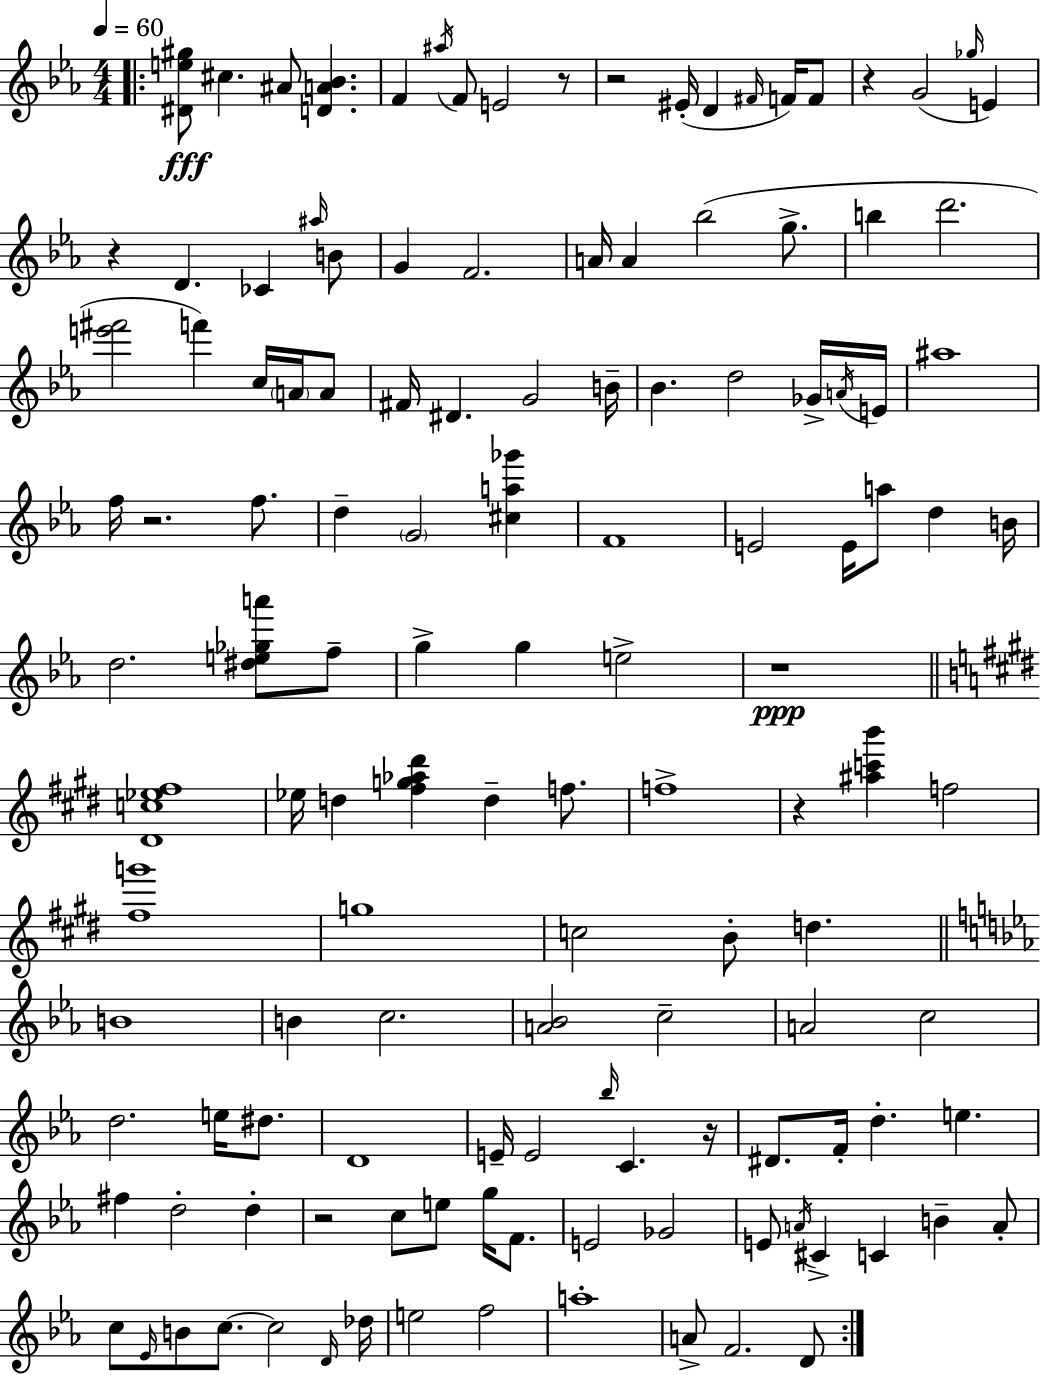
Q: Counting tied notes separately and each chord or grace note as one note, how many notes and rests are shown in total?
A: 130